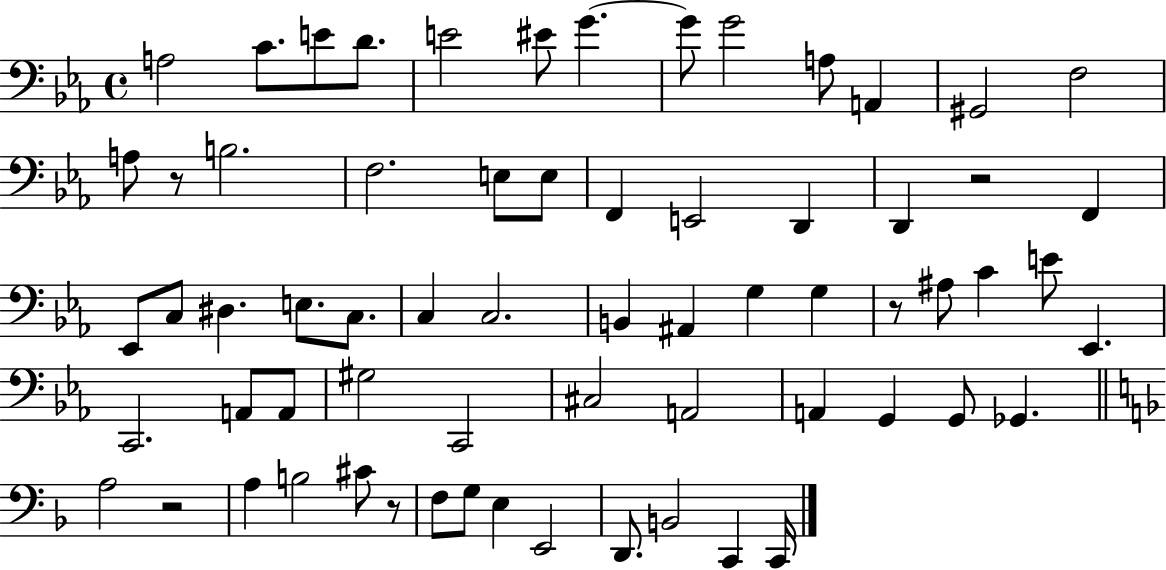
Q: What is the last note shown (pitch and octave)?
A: C2